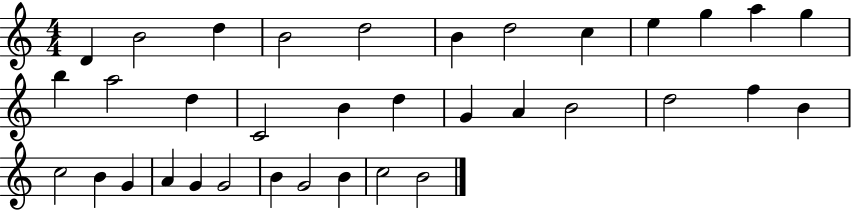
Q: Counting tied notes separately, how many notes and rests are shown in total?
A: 35